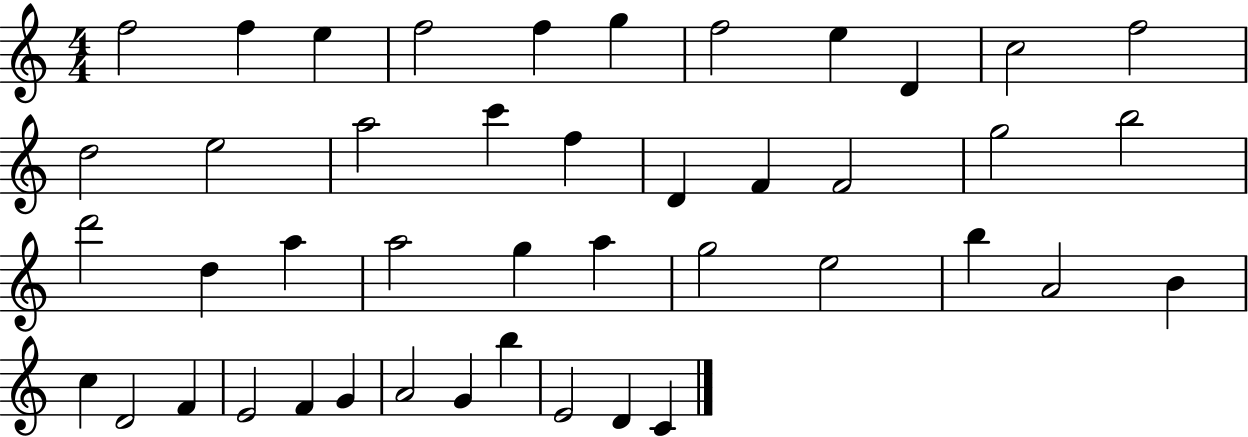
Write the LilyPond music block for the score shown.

{
  \clef treble
  \numericTimeSignature
  \time 4/4
  \key c \major
  f''2 f''4 e''4 | f''2 f''4 g''4 | f''2 e''4 d'4 | c''2 f''2 | \break d''2 e''2 | a''2 c'''4 f''4 | d'4 f'4 f'2 | g''2 b''2 | \break d'''2 d''4 a''4 | a''2 g''4 a''4 | g''2 e''2 | b''4 a'2 b'4 | \break c''4 d'2 f'4 | e'2 f'4 g'4 | a'2 g'4 b''4 | e'2 d'4 c'4 | \break \bar "|."
}